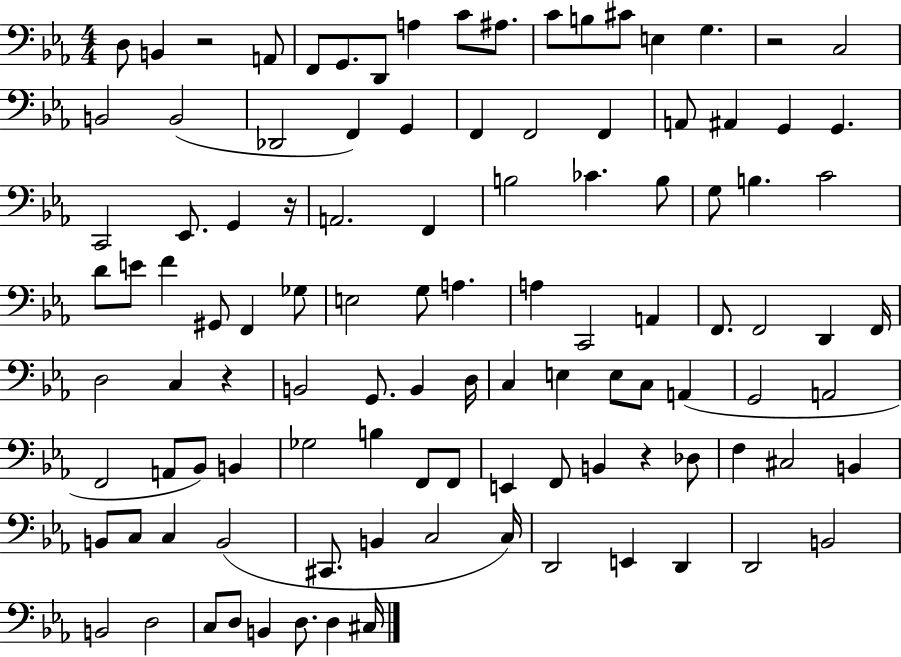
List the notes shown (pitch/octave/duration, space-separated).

D3/e B2/q R/h A2/e F2/e G2/e. D2/e A3/q C4/e A#3/e. C4/e B3/e C#4/e E3/q G3/q. R/h C3/h B2/h B2/h Db2/h F2/q G2/q F2/q F2/h F2/q A2/e A#2/q G2/q G2/q. C2/h Eb2/e. G2/q R/s A2/h. F2/q B3/h Cb4/q. B3/e G3/e B3/q. C4/h D4/e E4/e F4/q G#2/e F2/q Gb3/e E3/h G3/e A3/q. A3/q C2/h A2/q F2/e. F2/h D2/q F2/s D3/h C3/q R/q B2/h G2/e. B2/q D3/s C3/q E3/q E3/e C3/e A2/q G2/h A2/h F2/h A2/e Bb2/e B2/q Gb3/h B3/q F2/e F2/e E2/q F2/e B2/q R/q Db3/e F3/q C#3/h B2/q B2/e C3/e C3/q B2/h C#2/e. B2/q C3/h C3/s D2/h E2/q D2/q D2/h B2/h B2/h D3/h C3/e D3/e B2/q D3/e. D3/q C#3/s